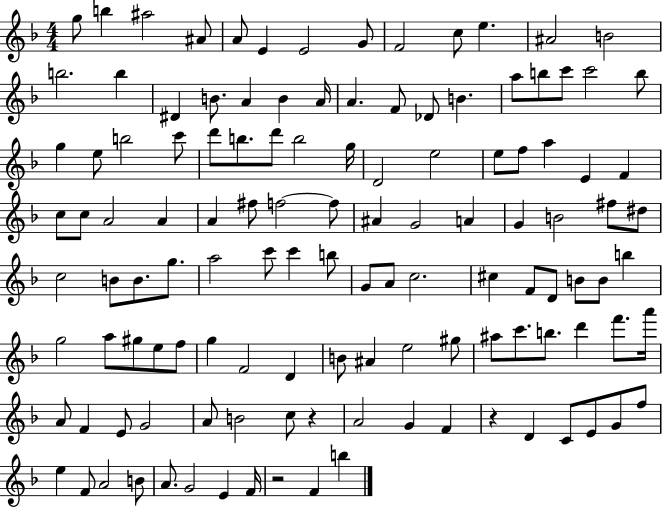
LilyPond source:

{
  \clef treble
  \numericTimeSignature
  \time 4/4
  \key f \major
  g''8 b''4 ais''2 ais'8 | a'8 e'4 e'2 g'8 | f'2 c''8 e''4. | ais'2 b'2 | \break b''2. b''4 | dis'4 b'8. a'4 b'4 a'16 | a'4. f'8 des'8 b'4. | a''8 b''8 c'''8 c'''2 b''8 | \break g''4 e''8 b''2 c'''8 | d'''8 b''8. d'''8 b''2 g''16 | d'2 e''2 | e''8 f''8 a''4 e'4 f'4 | \break c''8 c''8 a'2 a'4 | a'4 fis''8 f''2~ f''8 | ais'4 g'2 a'4 | g'4 b'2 fis''8 dis''8 | \break c''2 b'8 b'8. g''8. | a''2 c'''8 c'''4 b''8 | g'8 a'8 c''2. | cis''4 f'8 d'8 b'8 b'8 b''4 | \break g''2 a''8 gis''8 e''8 f''8 | g''4 f'2 d'4 | b'8 ais'4 e''2 gis''8 | ais''8 c'''8. b''8. d'''4 f'''8. a'''16 | \break a'8 f'4 e'8 g'2 | a'8 b'2 c''8 r4 | a'2 g'4 f'4 | r4 d'4 c'8 e'8 g'8 f''8 | \break e''4 f'8 a'2 b'8 | a'8. g'2 e'4 f'16 | r2 f'4 b''4 | \bar "|."
}